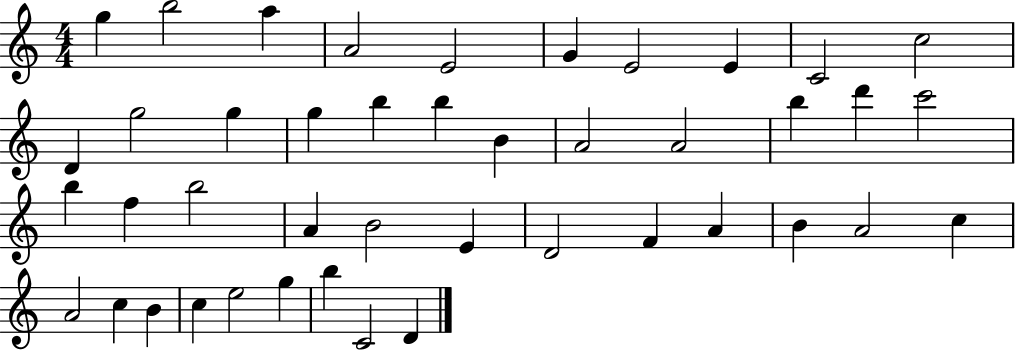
{
  \clef treble
  \numericTimeSignature
  \time 4/4
  \key c \major
  g''4 b''2 a''4 | a'2 e'2 | g'4 e'2 e'4 | c'2 c''2 | \break d'4 g''2 g''4 | g''4 b''4 b''4 b'4 | a'2 a'2 | b''4 d'''4 c'''2 | \break b''4 f''4 b''2 | a'4 b'2 e'4 | d'2 f'4 a'4 | b'4 a'2 c''4 | \break a'2 c''4 b'4 | c''4 e''2 g''4 | b''4 c'2 d'4 | \bar "|."
}